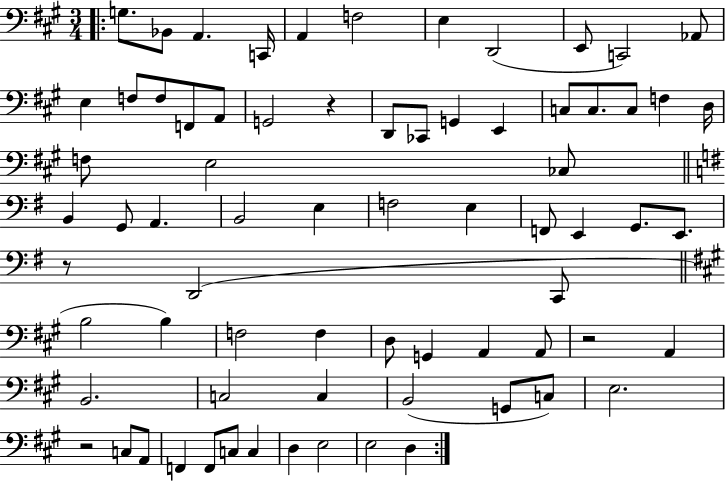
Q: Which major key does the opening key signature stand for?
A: A major